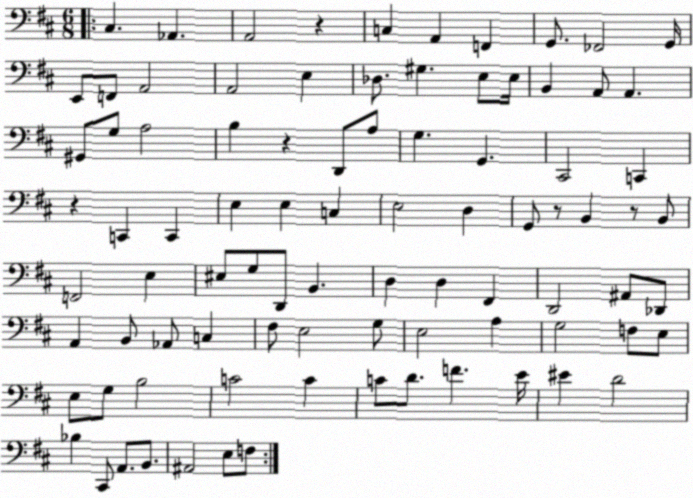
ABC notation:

X:1
T:
M:6/8
L:1/8
K:D clef=bass
|: C,3 _A,,3 | A,,4 z2 | =C,2 A,,2 =F,,2 | G,,3/2 _F,,4 G,,/2 |
E,, =F,, A,,4 | A,,4 E,2 | _D,3/2 ^G,3 E, E,/2 | B,,2 A,, A,,3 |
^G,, =G, A,4 | B,2 z2 D,, A, | G,3 G,,3 | C,,4 =C,,2 |
z2 =C,,2 =C,,2 | E,2 E,2 =C,2 | E,4 D,2 | G,, z B,,2 z B,, |
=F,,4 E,2 | ^E, G, D,, B,,3 | D,2 D,2 F,,2 | D,,4 ^A,, _D,, |
A,,2 B,, _A,, =C,2 | F, E,4 G, | E,4 A,2 | G,4 =F, E, |
E, G, B,4 | =C4 =C2 | =C D3/2 =F3 E/2 | ^E2 D4 |
_B,2 C,, A,,3/2 =B,,3/2 | ^A,,4 E, =F, :|